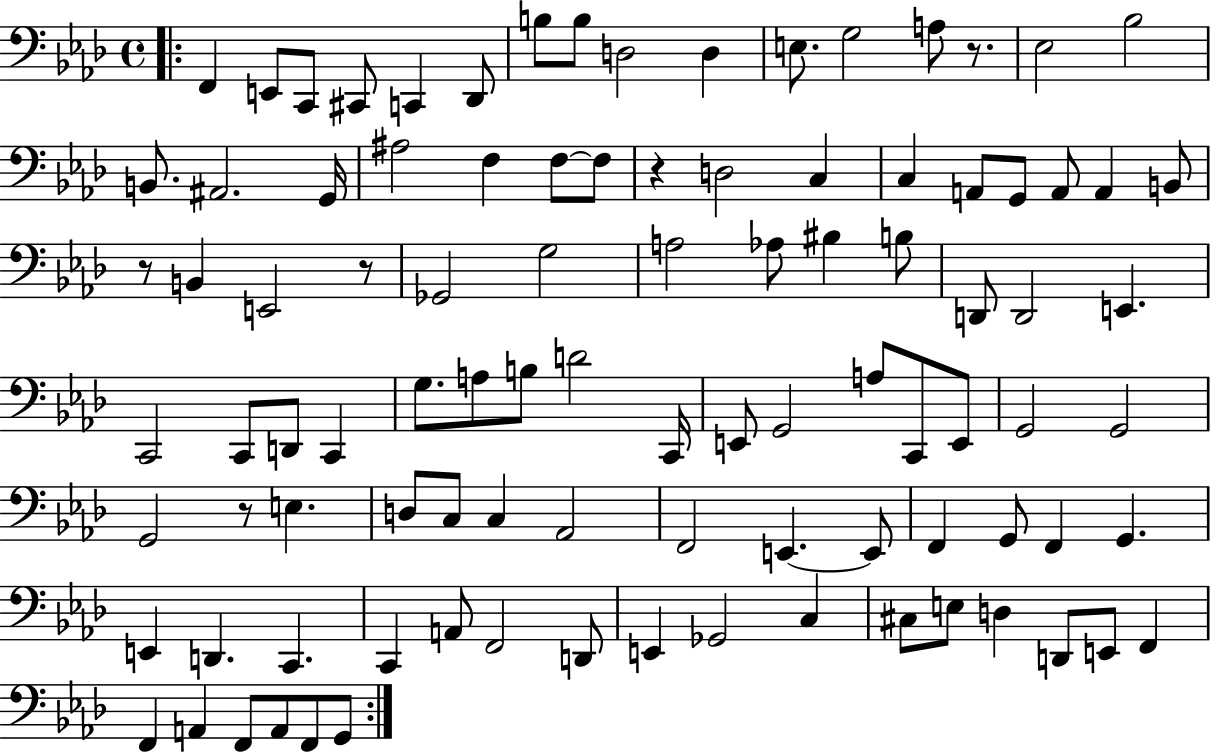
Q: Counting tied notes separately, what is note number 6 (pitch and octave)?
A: Db2